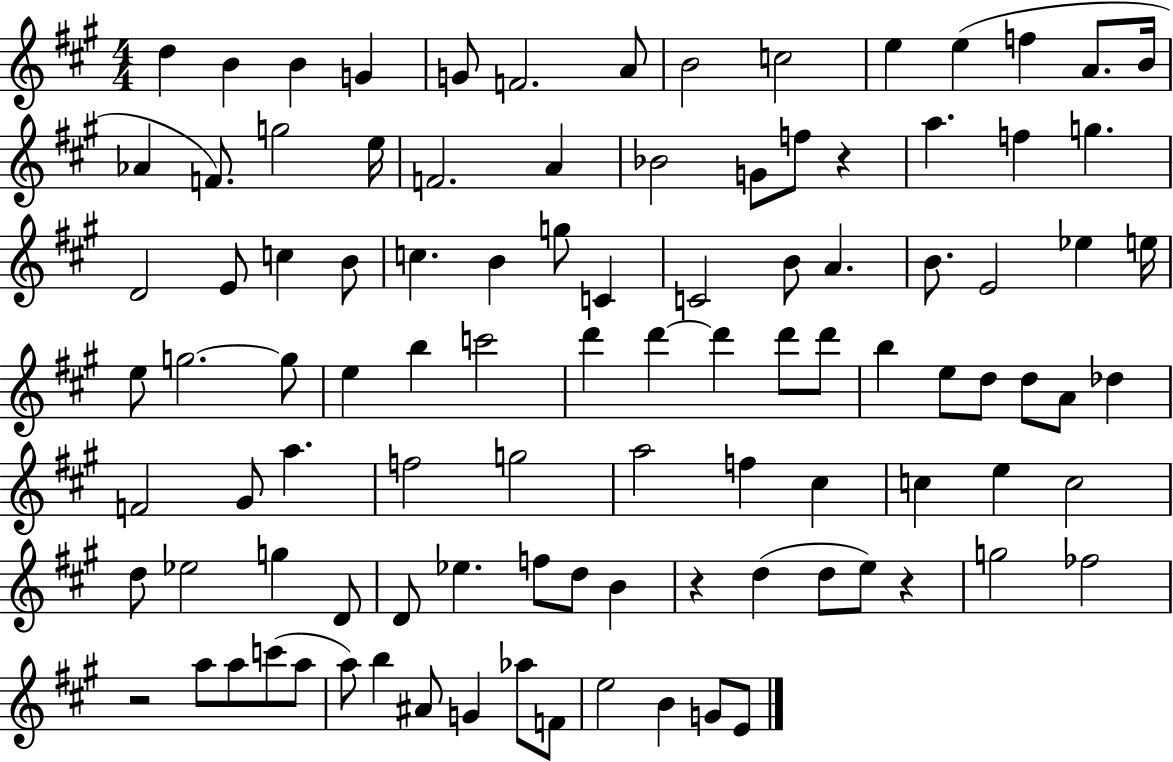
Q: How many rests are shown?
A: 4